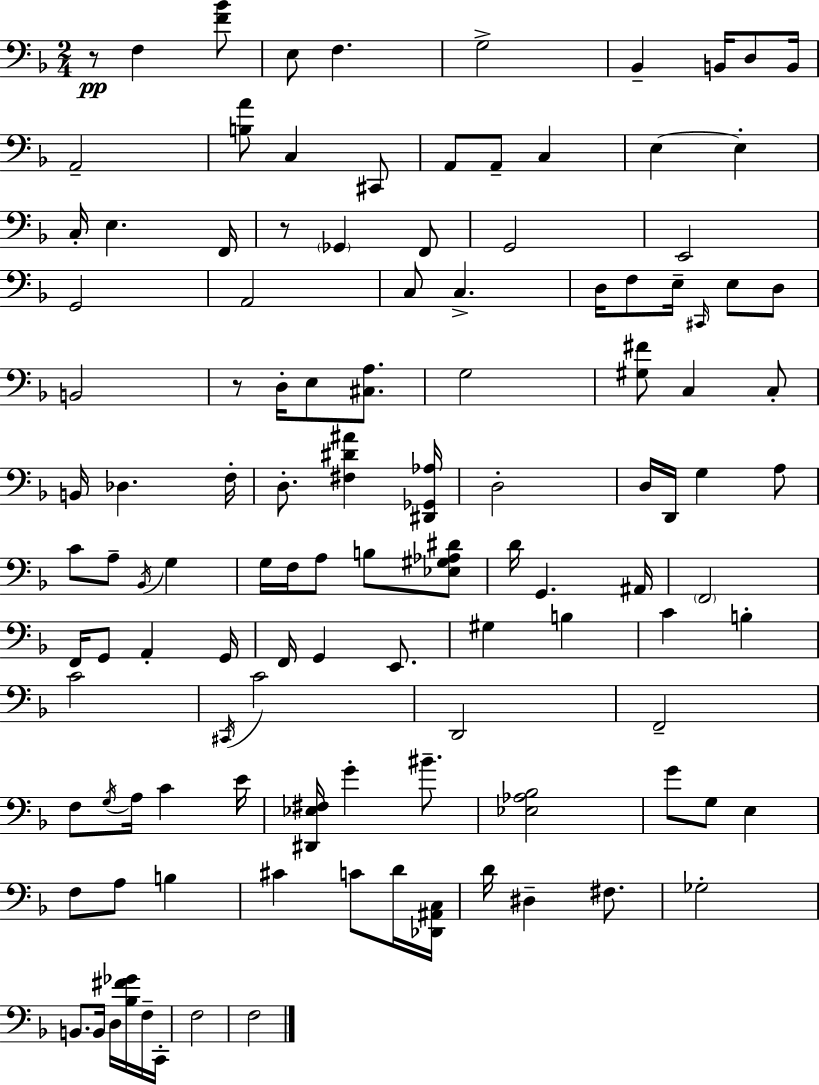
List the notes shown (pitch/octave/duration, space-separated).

R/e F3/q [F4,Bb4]/e E3/e F3/q. G3/h Bb2/q B2/s D3/e B2/s A2/h [B3,A4]/e C3/q C#2/e A2/e A2/e C3/q E3/q E3/q C3/s E3/q. F2/s R/e Gb2/q F2/e G2/h E2/h G2/h A2/h C3/e C3/q. D3/s F3/e E3/s {C#2/s} E3/e D3/e B2/h R/e D3/s E3/e [C#3,A3]/e. G3/h [G#3,F#4]/e C3/q C3/e B2/s Db3/q. F3/s D3/e. [F#3,D#4,A#4]/q [D#2,Gb2,Ab3]/s D3/h D3/s D2/s G3/q A3/e C4/e A3/e {Bb2/s} G3/q G3/s F3/s A3/e B3/e [Eb3,G#3,Ab3,D#4]/e D4/s G2/q. A#2/s F2/h F2/s G2/e A2/q G2/s F2/s G2/q E2/e. G#3/q B3/q C4/q B3/q C4/h {C#2/s} C4/h D2/h F2/h F3/e {G3/s} A3/s C4/q E4/s [D#2,Eb3,F#3]/s G4/q B#4/e. [Eb3,Ab3,Bb3]/h G4/e G3/e E3/q F3/e A3/e B3/q C#4/q C4/e D4/s [Db2,A#2,C3]/s D4/s D#3/q F#3/e. Gb3/h B2/e. B2/s D3/s [Bb3,F#4,Gb4]/s F3/s C2/s F3/h F3/h